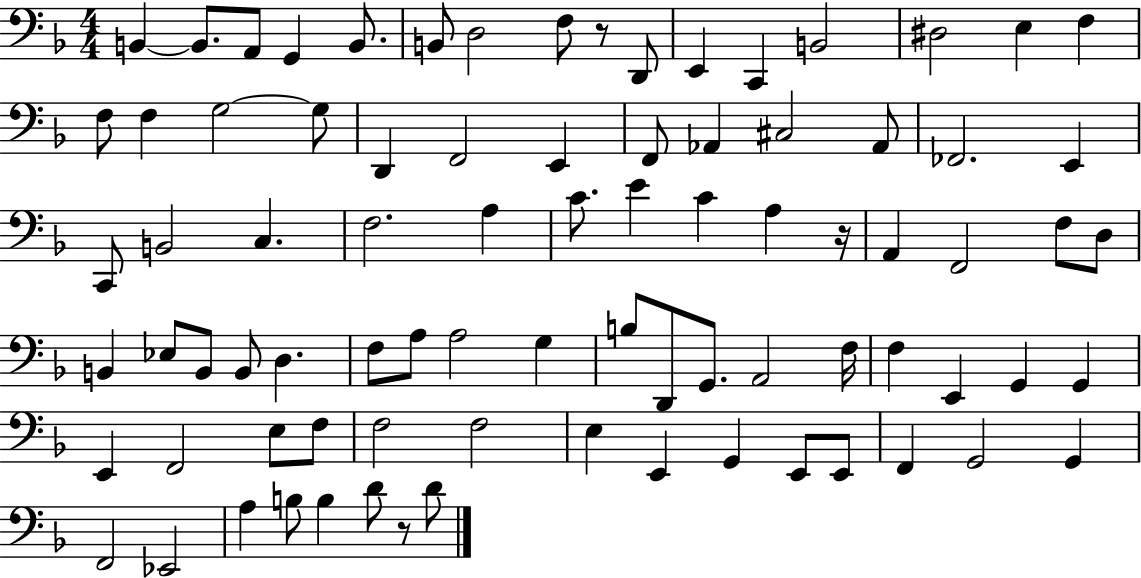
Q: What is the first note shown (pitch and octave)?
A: B2